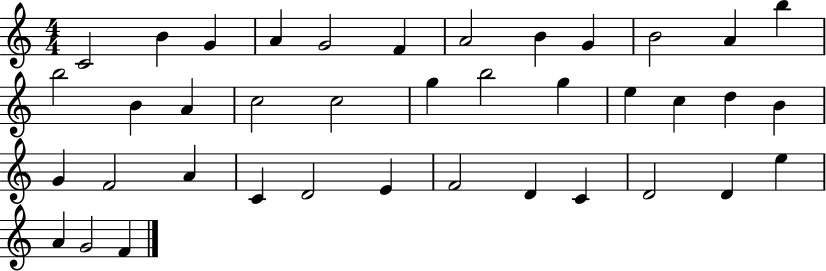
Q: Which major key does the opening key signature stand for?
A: C major